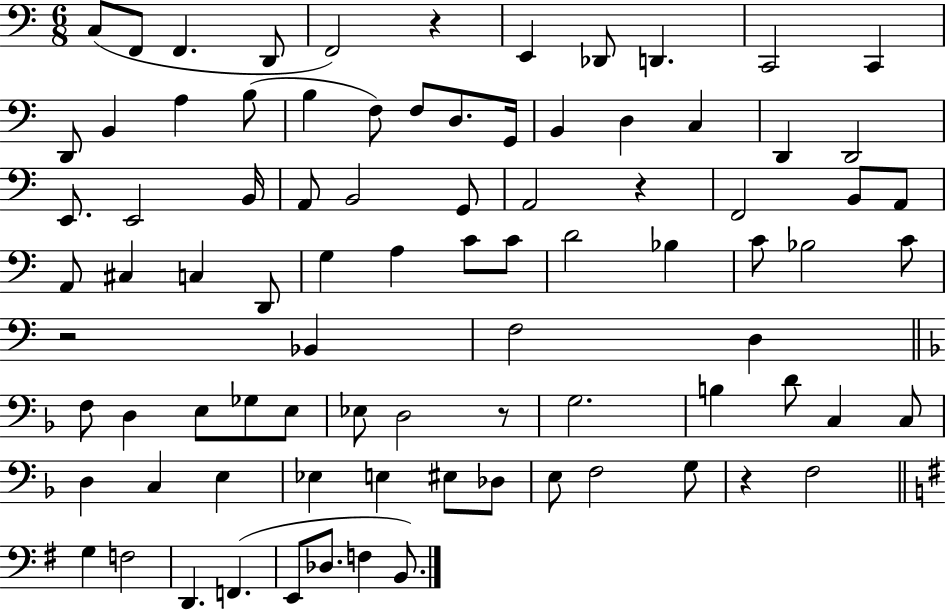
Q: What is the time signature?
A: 6/8